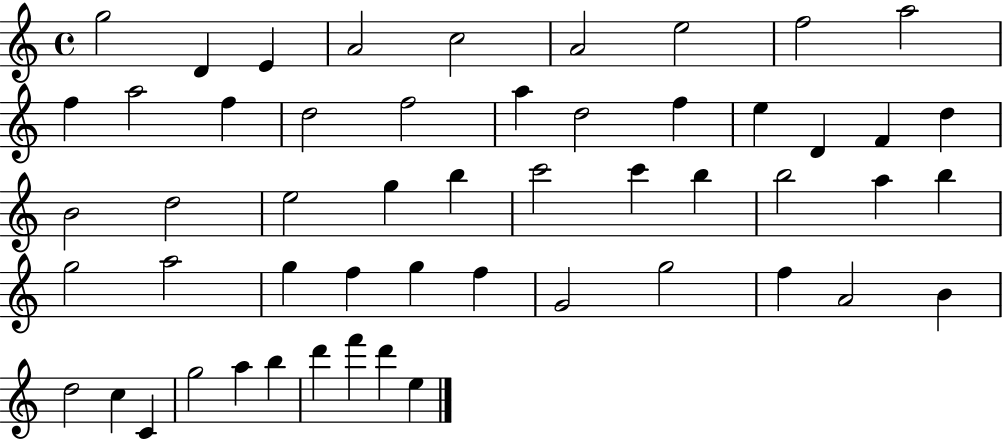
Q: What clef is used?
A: treble